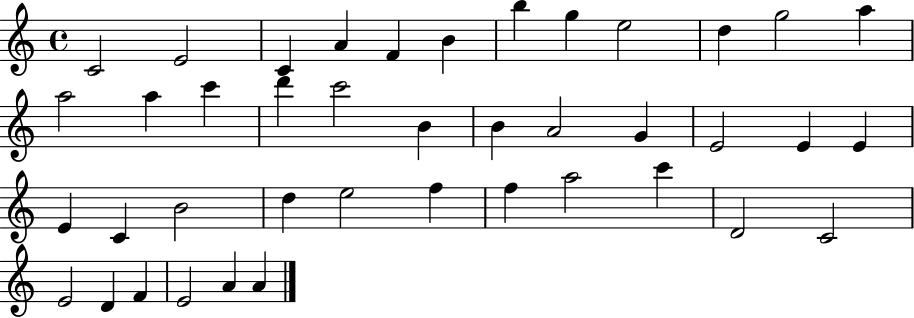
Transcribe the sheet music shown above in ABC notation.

X:1
T:
M:C
L:1/8
K:C
C4 E4 | C2 A2 F2 B2 | b2 g2 e4 | d2 g4 a2 |
a4 a2 c'2 | d'2 c'4 B2 | B2 A4 G2 | E4 E2 E2 |
E2 C2 B4 | d2 e4 f2 | f2 a4 c'2 | D4 C4 |
E4 D2 F2 | E4 A2 A2 |]